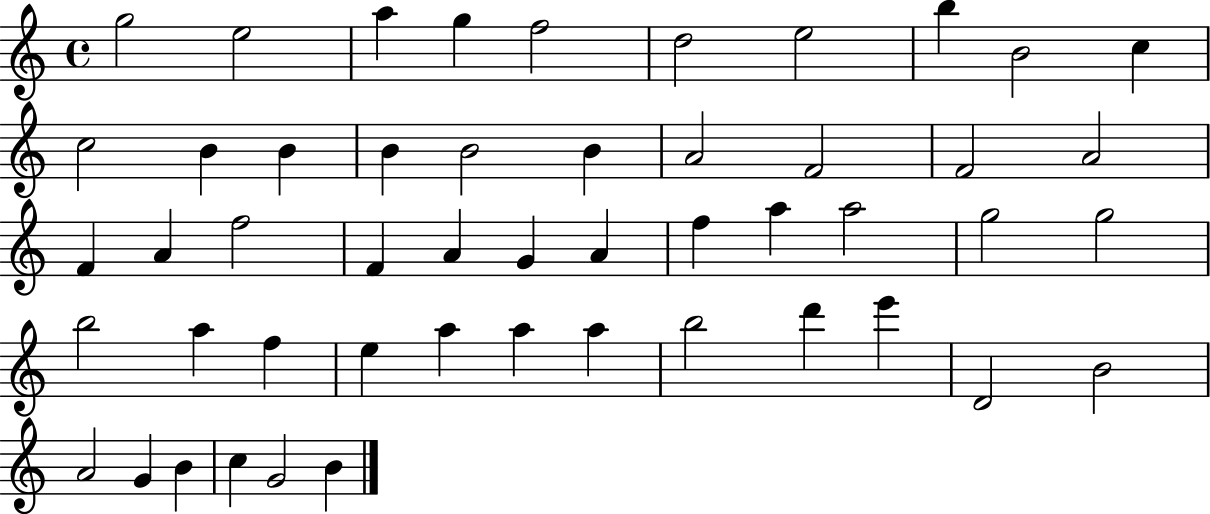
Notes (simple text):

G5/h E5/h A5/q G5/q F5/h D5/h E5/h B5/q B4/h C5/q C5/h B4/q B4/q B4/q B4/h B4/q A4/h F4/h F4/h A4/h F4/q A4/q F5/h F4/q A4/q G4/q A4/q F5/q A5/q A5/h G5/h G5/h B5/h A5/q F5/q E5/q A5/q A5/q A5/q B5/h D6/q E6/q D4/h B4/h A4/h G4/q B4/q C5/q G4/h B4/q